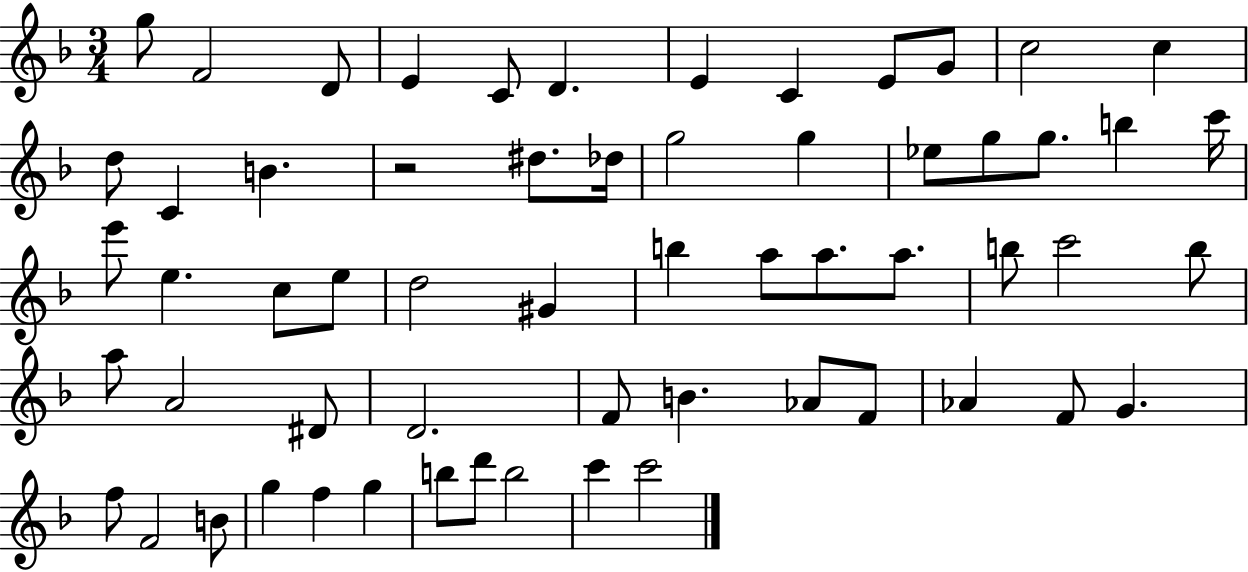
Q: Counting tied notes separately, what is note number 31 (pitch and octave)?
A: B5